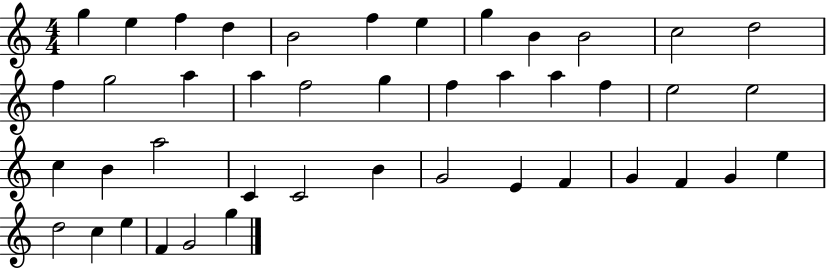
X:1
T:
M:4/4
L:1/8
K:C
g2 e2 f2 d2 | B4 f2 e2 | g2 B2 B4 | c4 d4 |
f2 g4 a2 | a2 f4 g2 | f2 a2 a2 f2 | e4 e4 |
c2 B2 a4 | C2 C4 B2 | G4 E2 F2 | G2 F2 G2 e2 |
d4 c2 e2 | F2 G4 g2 |]